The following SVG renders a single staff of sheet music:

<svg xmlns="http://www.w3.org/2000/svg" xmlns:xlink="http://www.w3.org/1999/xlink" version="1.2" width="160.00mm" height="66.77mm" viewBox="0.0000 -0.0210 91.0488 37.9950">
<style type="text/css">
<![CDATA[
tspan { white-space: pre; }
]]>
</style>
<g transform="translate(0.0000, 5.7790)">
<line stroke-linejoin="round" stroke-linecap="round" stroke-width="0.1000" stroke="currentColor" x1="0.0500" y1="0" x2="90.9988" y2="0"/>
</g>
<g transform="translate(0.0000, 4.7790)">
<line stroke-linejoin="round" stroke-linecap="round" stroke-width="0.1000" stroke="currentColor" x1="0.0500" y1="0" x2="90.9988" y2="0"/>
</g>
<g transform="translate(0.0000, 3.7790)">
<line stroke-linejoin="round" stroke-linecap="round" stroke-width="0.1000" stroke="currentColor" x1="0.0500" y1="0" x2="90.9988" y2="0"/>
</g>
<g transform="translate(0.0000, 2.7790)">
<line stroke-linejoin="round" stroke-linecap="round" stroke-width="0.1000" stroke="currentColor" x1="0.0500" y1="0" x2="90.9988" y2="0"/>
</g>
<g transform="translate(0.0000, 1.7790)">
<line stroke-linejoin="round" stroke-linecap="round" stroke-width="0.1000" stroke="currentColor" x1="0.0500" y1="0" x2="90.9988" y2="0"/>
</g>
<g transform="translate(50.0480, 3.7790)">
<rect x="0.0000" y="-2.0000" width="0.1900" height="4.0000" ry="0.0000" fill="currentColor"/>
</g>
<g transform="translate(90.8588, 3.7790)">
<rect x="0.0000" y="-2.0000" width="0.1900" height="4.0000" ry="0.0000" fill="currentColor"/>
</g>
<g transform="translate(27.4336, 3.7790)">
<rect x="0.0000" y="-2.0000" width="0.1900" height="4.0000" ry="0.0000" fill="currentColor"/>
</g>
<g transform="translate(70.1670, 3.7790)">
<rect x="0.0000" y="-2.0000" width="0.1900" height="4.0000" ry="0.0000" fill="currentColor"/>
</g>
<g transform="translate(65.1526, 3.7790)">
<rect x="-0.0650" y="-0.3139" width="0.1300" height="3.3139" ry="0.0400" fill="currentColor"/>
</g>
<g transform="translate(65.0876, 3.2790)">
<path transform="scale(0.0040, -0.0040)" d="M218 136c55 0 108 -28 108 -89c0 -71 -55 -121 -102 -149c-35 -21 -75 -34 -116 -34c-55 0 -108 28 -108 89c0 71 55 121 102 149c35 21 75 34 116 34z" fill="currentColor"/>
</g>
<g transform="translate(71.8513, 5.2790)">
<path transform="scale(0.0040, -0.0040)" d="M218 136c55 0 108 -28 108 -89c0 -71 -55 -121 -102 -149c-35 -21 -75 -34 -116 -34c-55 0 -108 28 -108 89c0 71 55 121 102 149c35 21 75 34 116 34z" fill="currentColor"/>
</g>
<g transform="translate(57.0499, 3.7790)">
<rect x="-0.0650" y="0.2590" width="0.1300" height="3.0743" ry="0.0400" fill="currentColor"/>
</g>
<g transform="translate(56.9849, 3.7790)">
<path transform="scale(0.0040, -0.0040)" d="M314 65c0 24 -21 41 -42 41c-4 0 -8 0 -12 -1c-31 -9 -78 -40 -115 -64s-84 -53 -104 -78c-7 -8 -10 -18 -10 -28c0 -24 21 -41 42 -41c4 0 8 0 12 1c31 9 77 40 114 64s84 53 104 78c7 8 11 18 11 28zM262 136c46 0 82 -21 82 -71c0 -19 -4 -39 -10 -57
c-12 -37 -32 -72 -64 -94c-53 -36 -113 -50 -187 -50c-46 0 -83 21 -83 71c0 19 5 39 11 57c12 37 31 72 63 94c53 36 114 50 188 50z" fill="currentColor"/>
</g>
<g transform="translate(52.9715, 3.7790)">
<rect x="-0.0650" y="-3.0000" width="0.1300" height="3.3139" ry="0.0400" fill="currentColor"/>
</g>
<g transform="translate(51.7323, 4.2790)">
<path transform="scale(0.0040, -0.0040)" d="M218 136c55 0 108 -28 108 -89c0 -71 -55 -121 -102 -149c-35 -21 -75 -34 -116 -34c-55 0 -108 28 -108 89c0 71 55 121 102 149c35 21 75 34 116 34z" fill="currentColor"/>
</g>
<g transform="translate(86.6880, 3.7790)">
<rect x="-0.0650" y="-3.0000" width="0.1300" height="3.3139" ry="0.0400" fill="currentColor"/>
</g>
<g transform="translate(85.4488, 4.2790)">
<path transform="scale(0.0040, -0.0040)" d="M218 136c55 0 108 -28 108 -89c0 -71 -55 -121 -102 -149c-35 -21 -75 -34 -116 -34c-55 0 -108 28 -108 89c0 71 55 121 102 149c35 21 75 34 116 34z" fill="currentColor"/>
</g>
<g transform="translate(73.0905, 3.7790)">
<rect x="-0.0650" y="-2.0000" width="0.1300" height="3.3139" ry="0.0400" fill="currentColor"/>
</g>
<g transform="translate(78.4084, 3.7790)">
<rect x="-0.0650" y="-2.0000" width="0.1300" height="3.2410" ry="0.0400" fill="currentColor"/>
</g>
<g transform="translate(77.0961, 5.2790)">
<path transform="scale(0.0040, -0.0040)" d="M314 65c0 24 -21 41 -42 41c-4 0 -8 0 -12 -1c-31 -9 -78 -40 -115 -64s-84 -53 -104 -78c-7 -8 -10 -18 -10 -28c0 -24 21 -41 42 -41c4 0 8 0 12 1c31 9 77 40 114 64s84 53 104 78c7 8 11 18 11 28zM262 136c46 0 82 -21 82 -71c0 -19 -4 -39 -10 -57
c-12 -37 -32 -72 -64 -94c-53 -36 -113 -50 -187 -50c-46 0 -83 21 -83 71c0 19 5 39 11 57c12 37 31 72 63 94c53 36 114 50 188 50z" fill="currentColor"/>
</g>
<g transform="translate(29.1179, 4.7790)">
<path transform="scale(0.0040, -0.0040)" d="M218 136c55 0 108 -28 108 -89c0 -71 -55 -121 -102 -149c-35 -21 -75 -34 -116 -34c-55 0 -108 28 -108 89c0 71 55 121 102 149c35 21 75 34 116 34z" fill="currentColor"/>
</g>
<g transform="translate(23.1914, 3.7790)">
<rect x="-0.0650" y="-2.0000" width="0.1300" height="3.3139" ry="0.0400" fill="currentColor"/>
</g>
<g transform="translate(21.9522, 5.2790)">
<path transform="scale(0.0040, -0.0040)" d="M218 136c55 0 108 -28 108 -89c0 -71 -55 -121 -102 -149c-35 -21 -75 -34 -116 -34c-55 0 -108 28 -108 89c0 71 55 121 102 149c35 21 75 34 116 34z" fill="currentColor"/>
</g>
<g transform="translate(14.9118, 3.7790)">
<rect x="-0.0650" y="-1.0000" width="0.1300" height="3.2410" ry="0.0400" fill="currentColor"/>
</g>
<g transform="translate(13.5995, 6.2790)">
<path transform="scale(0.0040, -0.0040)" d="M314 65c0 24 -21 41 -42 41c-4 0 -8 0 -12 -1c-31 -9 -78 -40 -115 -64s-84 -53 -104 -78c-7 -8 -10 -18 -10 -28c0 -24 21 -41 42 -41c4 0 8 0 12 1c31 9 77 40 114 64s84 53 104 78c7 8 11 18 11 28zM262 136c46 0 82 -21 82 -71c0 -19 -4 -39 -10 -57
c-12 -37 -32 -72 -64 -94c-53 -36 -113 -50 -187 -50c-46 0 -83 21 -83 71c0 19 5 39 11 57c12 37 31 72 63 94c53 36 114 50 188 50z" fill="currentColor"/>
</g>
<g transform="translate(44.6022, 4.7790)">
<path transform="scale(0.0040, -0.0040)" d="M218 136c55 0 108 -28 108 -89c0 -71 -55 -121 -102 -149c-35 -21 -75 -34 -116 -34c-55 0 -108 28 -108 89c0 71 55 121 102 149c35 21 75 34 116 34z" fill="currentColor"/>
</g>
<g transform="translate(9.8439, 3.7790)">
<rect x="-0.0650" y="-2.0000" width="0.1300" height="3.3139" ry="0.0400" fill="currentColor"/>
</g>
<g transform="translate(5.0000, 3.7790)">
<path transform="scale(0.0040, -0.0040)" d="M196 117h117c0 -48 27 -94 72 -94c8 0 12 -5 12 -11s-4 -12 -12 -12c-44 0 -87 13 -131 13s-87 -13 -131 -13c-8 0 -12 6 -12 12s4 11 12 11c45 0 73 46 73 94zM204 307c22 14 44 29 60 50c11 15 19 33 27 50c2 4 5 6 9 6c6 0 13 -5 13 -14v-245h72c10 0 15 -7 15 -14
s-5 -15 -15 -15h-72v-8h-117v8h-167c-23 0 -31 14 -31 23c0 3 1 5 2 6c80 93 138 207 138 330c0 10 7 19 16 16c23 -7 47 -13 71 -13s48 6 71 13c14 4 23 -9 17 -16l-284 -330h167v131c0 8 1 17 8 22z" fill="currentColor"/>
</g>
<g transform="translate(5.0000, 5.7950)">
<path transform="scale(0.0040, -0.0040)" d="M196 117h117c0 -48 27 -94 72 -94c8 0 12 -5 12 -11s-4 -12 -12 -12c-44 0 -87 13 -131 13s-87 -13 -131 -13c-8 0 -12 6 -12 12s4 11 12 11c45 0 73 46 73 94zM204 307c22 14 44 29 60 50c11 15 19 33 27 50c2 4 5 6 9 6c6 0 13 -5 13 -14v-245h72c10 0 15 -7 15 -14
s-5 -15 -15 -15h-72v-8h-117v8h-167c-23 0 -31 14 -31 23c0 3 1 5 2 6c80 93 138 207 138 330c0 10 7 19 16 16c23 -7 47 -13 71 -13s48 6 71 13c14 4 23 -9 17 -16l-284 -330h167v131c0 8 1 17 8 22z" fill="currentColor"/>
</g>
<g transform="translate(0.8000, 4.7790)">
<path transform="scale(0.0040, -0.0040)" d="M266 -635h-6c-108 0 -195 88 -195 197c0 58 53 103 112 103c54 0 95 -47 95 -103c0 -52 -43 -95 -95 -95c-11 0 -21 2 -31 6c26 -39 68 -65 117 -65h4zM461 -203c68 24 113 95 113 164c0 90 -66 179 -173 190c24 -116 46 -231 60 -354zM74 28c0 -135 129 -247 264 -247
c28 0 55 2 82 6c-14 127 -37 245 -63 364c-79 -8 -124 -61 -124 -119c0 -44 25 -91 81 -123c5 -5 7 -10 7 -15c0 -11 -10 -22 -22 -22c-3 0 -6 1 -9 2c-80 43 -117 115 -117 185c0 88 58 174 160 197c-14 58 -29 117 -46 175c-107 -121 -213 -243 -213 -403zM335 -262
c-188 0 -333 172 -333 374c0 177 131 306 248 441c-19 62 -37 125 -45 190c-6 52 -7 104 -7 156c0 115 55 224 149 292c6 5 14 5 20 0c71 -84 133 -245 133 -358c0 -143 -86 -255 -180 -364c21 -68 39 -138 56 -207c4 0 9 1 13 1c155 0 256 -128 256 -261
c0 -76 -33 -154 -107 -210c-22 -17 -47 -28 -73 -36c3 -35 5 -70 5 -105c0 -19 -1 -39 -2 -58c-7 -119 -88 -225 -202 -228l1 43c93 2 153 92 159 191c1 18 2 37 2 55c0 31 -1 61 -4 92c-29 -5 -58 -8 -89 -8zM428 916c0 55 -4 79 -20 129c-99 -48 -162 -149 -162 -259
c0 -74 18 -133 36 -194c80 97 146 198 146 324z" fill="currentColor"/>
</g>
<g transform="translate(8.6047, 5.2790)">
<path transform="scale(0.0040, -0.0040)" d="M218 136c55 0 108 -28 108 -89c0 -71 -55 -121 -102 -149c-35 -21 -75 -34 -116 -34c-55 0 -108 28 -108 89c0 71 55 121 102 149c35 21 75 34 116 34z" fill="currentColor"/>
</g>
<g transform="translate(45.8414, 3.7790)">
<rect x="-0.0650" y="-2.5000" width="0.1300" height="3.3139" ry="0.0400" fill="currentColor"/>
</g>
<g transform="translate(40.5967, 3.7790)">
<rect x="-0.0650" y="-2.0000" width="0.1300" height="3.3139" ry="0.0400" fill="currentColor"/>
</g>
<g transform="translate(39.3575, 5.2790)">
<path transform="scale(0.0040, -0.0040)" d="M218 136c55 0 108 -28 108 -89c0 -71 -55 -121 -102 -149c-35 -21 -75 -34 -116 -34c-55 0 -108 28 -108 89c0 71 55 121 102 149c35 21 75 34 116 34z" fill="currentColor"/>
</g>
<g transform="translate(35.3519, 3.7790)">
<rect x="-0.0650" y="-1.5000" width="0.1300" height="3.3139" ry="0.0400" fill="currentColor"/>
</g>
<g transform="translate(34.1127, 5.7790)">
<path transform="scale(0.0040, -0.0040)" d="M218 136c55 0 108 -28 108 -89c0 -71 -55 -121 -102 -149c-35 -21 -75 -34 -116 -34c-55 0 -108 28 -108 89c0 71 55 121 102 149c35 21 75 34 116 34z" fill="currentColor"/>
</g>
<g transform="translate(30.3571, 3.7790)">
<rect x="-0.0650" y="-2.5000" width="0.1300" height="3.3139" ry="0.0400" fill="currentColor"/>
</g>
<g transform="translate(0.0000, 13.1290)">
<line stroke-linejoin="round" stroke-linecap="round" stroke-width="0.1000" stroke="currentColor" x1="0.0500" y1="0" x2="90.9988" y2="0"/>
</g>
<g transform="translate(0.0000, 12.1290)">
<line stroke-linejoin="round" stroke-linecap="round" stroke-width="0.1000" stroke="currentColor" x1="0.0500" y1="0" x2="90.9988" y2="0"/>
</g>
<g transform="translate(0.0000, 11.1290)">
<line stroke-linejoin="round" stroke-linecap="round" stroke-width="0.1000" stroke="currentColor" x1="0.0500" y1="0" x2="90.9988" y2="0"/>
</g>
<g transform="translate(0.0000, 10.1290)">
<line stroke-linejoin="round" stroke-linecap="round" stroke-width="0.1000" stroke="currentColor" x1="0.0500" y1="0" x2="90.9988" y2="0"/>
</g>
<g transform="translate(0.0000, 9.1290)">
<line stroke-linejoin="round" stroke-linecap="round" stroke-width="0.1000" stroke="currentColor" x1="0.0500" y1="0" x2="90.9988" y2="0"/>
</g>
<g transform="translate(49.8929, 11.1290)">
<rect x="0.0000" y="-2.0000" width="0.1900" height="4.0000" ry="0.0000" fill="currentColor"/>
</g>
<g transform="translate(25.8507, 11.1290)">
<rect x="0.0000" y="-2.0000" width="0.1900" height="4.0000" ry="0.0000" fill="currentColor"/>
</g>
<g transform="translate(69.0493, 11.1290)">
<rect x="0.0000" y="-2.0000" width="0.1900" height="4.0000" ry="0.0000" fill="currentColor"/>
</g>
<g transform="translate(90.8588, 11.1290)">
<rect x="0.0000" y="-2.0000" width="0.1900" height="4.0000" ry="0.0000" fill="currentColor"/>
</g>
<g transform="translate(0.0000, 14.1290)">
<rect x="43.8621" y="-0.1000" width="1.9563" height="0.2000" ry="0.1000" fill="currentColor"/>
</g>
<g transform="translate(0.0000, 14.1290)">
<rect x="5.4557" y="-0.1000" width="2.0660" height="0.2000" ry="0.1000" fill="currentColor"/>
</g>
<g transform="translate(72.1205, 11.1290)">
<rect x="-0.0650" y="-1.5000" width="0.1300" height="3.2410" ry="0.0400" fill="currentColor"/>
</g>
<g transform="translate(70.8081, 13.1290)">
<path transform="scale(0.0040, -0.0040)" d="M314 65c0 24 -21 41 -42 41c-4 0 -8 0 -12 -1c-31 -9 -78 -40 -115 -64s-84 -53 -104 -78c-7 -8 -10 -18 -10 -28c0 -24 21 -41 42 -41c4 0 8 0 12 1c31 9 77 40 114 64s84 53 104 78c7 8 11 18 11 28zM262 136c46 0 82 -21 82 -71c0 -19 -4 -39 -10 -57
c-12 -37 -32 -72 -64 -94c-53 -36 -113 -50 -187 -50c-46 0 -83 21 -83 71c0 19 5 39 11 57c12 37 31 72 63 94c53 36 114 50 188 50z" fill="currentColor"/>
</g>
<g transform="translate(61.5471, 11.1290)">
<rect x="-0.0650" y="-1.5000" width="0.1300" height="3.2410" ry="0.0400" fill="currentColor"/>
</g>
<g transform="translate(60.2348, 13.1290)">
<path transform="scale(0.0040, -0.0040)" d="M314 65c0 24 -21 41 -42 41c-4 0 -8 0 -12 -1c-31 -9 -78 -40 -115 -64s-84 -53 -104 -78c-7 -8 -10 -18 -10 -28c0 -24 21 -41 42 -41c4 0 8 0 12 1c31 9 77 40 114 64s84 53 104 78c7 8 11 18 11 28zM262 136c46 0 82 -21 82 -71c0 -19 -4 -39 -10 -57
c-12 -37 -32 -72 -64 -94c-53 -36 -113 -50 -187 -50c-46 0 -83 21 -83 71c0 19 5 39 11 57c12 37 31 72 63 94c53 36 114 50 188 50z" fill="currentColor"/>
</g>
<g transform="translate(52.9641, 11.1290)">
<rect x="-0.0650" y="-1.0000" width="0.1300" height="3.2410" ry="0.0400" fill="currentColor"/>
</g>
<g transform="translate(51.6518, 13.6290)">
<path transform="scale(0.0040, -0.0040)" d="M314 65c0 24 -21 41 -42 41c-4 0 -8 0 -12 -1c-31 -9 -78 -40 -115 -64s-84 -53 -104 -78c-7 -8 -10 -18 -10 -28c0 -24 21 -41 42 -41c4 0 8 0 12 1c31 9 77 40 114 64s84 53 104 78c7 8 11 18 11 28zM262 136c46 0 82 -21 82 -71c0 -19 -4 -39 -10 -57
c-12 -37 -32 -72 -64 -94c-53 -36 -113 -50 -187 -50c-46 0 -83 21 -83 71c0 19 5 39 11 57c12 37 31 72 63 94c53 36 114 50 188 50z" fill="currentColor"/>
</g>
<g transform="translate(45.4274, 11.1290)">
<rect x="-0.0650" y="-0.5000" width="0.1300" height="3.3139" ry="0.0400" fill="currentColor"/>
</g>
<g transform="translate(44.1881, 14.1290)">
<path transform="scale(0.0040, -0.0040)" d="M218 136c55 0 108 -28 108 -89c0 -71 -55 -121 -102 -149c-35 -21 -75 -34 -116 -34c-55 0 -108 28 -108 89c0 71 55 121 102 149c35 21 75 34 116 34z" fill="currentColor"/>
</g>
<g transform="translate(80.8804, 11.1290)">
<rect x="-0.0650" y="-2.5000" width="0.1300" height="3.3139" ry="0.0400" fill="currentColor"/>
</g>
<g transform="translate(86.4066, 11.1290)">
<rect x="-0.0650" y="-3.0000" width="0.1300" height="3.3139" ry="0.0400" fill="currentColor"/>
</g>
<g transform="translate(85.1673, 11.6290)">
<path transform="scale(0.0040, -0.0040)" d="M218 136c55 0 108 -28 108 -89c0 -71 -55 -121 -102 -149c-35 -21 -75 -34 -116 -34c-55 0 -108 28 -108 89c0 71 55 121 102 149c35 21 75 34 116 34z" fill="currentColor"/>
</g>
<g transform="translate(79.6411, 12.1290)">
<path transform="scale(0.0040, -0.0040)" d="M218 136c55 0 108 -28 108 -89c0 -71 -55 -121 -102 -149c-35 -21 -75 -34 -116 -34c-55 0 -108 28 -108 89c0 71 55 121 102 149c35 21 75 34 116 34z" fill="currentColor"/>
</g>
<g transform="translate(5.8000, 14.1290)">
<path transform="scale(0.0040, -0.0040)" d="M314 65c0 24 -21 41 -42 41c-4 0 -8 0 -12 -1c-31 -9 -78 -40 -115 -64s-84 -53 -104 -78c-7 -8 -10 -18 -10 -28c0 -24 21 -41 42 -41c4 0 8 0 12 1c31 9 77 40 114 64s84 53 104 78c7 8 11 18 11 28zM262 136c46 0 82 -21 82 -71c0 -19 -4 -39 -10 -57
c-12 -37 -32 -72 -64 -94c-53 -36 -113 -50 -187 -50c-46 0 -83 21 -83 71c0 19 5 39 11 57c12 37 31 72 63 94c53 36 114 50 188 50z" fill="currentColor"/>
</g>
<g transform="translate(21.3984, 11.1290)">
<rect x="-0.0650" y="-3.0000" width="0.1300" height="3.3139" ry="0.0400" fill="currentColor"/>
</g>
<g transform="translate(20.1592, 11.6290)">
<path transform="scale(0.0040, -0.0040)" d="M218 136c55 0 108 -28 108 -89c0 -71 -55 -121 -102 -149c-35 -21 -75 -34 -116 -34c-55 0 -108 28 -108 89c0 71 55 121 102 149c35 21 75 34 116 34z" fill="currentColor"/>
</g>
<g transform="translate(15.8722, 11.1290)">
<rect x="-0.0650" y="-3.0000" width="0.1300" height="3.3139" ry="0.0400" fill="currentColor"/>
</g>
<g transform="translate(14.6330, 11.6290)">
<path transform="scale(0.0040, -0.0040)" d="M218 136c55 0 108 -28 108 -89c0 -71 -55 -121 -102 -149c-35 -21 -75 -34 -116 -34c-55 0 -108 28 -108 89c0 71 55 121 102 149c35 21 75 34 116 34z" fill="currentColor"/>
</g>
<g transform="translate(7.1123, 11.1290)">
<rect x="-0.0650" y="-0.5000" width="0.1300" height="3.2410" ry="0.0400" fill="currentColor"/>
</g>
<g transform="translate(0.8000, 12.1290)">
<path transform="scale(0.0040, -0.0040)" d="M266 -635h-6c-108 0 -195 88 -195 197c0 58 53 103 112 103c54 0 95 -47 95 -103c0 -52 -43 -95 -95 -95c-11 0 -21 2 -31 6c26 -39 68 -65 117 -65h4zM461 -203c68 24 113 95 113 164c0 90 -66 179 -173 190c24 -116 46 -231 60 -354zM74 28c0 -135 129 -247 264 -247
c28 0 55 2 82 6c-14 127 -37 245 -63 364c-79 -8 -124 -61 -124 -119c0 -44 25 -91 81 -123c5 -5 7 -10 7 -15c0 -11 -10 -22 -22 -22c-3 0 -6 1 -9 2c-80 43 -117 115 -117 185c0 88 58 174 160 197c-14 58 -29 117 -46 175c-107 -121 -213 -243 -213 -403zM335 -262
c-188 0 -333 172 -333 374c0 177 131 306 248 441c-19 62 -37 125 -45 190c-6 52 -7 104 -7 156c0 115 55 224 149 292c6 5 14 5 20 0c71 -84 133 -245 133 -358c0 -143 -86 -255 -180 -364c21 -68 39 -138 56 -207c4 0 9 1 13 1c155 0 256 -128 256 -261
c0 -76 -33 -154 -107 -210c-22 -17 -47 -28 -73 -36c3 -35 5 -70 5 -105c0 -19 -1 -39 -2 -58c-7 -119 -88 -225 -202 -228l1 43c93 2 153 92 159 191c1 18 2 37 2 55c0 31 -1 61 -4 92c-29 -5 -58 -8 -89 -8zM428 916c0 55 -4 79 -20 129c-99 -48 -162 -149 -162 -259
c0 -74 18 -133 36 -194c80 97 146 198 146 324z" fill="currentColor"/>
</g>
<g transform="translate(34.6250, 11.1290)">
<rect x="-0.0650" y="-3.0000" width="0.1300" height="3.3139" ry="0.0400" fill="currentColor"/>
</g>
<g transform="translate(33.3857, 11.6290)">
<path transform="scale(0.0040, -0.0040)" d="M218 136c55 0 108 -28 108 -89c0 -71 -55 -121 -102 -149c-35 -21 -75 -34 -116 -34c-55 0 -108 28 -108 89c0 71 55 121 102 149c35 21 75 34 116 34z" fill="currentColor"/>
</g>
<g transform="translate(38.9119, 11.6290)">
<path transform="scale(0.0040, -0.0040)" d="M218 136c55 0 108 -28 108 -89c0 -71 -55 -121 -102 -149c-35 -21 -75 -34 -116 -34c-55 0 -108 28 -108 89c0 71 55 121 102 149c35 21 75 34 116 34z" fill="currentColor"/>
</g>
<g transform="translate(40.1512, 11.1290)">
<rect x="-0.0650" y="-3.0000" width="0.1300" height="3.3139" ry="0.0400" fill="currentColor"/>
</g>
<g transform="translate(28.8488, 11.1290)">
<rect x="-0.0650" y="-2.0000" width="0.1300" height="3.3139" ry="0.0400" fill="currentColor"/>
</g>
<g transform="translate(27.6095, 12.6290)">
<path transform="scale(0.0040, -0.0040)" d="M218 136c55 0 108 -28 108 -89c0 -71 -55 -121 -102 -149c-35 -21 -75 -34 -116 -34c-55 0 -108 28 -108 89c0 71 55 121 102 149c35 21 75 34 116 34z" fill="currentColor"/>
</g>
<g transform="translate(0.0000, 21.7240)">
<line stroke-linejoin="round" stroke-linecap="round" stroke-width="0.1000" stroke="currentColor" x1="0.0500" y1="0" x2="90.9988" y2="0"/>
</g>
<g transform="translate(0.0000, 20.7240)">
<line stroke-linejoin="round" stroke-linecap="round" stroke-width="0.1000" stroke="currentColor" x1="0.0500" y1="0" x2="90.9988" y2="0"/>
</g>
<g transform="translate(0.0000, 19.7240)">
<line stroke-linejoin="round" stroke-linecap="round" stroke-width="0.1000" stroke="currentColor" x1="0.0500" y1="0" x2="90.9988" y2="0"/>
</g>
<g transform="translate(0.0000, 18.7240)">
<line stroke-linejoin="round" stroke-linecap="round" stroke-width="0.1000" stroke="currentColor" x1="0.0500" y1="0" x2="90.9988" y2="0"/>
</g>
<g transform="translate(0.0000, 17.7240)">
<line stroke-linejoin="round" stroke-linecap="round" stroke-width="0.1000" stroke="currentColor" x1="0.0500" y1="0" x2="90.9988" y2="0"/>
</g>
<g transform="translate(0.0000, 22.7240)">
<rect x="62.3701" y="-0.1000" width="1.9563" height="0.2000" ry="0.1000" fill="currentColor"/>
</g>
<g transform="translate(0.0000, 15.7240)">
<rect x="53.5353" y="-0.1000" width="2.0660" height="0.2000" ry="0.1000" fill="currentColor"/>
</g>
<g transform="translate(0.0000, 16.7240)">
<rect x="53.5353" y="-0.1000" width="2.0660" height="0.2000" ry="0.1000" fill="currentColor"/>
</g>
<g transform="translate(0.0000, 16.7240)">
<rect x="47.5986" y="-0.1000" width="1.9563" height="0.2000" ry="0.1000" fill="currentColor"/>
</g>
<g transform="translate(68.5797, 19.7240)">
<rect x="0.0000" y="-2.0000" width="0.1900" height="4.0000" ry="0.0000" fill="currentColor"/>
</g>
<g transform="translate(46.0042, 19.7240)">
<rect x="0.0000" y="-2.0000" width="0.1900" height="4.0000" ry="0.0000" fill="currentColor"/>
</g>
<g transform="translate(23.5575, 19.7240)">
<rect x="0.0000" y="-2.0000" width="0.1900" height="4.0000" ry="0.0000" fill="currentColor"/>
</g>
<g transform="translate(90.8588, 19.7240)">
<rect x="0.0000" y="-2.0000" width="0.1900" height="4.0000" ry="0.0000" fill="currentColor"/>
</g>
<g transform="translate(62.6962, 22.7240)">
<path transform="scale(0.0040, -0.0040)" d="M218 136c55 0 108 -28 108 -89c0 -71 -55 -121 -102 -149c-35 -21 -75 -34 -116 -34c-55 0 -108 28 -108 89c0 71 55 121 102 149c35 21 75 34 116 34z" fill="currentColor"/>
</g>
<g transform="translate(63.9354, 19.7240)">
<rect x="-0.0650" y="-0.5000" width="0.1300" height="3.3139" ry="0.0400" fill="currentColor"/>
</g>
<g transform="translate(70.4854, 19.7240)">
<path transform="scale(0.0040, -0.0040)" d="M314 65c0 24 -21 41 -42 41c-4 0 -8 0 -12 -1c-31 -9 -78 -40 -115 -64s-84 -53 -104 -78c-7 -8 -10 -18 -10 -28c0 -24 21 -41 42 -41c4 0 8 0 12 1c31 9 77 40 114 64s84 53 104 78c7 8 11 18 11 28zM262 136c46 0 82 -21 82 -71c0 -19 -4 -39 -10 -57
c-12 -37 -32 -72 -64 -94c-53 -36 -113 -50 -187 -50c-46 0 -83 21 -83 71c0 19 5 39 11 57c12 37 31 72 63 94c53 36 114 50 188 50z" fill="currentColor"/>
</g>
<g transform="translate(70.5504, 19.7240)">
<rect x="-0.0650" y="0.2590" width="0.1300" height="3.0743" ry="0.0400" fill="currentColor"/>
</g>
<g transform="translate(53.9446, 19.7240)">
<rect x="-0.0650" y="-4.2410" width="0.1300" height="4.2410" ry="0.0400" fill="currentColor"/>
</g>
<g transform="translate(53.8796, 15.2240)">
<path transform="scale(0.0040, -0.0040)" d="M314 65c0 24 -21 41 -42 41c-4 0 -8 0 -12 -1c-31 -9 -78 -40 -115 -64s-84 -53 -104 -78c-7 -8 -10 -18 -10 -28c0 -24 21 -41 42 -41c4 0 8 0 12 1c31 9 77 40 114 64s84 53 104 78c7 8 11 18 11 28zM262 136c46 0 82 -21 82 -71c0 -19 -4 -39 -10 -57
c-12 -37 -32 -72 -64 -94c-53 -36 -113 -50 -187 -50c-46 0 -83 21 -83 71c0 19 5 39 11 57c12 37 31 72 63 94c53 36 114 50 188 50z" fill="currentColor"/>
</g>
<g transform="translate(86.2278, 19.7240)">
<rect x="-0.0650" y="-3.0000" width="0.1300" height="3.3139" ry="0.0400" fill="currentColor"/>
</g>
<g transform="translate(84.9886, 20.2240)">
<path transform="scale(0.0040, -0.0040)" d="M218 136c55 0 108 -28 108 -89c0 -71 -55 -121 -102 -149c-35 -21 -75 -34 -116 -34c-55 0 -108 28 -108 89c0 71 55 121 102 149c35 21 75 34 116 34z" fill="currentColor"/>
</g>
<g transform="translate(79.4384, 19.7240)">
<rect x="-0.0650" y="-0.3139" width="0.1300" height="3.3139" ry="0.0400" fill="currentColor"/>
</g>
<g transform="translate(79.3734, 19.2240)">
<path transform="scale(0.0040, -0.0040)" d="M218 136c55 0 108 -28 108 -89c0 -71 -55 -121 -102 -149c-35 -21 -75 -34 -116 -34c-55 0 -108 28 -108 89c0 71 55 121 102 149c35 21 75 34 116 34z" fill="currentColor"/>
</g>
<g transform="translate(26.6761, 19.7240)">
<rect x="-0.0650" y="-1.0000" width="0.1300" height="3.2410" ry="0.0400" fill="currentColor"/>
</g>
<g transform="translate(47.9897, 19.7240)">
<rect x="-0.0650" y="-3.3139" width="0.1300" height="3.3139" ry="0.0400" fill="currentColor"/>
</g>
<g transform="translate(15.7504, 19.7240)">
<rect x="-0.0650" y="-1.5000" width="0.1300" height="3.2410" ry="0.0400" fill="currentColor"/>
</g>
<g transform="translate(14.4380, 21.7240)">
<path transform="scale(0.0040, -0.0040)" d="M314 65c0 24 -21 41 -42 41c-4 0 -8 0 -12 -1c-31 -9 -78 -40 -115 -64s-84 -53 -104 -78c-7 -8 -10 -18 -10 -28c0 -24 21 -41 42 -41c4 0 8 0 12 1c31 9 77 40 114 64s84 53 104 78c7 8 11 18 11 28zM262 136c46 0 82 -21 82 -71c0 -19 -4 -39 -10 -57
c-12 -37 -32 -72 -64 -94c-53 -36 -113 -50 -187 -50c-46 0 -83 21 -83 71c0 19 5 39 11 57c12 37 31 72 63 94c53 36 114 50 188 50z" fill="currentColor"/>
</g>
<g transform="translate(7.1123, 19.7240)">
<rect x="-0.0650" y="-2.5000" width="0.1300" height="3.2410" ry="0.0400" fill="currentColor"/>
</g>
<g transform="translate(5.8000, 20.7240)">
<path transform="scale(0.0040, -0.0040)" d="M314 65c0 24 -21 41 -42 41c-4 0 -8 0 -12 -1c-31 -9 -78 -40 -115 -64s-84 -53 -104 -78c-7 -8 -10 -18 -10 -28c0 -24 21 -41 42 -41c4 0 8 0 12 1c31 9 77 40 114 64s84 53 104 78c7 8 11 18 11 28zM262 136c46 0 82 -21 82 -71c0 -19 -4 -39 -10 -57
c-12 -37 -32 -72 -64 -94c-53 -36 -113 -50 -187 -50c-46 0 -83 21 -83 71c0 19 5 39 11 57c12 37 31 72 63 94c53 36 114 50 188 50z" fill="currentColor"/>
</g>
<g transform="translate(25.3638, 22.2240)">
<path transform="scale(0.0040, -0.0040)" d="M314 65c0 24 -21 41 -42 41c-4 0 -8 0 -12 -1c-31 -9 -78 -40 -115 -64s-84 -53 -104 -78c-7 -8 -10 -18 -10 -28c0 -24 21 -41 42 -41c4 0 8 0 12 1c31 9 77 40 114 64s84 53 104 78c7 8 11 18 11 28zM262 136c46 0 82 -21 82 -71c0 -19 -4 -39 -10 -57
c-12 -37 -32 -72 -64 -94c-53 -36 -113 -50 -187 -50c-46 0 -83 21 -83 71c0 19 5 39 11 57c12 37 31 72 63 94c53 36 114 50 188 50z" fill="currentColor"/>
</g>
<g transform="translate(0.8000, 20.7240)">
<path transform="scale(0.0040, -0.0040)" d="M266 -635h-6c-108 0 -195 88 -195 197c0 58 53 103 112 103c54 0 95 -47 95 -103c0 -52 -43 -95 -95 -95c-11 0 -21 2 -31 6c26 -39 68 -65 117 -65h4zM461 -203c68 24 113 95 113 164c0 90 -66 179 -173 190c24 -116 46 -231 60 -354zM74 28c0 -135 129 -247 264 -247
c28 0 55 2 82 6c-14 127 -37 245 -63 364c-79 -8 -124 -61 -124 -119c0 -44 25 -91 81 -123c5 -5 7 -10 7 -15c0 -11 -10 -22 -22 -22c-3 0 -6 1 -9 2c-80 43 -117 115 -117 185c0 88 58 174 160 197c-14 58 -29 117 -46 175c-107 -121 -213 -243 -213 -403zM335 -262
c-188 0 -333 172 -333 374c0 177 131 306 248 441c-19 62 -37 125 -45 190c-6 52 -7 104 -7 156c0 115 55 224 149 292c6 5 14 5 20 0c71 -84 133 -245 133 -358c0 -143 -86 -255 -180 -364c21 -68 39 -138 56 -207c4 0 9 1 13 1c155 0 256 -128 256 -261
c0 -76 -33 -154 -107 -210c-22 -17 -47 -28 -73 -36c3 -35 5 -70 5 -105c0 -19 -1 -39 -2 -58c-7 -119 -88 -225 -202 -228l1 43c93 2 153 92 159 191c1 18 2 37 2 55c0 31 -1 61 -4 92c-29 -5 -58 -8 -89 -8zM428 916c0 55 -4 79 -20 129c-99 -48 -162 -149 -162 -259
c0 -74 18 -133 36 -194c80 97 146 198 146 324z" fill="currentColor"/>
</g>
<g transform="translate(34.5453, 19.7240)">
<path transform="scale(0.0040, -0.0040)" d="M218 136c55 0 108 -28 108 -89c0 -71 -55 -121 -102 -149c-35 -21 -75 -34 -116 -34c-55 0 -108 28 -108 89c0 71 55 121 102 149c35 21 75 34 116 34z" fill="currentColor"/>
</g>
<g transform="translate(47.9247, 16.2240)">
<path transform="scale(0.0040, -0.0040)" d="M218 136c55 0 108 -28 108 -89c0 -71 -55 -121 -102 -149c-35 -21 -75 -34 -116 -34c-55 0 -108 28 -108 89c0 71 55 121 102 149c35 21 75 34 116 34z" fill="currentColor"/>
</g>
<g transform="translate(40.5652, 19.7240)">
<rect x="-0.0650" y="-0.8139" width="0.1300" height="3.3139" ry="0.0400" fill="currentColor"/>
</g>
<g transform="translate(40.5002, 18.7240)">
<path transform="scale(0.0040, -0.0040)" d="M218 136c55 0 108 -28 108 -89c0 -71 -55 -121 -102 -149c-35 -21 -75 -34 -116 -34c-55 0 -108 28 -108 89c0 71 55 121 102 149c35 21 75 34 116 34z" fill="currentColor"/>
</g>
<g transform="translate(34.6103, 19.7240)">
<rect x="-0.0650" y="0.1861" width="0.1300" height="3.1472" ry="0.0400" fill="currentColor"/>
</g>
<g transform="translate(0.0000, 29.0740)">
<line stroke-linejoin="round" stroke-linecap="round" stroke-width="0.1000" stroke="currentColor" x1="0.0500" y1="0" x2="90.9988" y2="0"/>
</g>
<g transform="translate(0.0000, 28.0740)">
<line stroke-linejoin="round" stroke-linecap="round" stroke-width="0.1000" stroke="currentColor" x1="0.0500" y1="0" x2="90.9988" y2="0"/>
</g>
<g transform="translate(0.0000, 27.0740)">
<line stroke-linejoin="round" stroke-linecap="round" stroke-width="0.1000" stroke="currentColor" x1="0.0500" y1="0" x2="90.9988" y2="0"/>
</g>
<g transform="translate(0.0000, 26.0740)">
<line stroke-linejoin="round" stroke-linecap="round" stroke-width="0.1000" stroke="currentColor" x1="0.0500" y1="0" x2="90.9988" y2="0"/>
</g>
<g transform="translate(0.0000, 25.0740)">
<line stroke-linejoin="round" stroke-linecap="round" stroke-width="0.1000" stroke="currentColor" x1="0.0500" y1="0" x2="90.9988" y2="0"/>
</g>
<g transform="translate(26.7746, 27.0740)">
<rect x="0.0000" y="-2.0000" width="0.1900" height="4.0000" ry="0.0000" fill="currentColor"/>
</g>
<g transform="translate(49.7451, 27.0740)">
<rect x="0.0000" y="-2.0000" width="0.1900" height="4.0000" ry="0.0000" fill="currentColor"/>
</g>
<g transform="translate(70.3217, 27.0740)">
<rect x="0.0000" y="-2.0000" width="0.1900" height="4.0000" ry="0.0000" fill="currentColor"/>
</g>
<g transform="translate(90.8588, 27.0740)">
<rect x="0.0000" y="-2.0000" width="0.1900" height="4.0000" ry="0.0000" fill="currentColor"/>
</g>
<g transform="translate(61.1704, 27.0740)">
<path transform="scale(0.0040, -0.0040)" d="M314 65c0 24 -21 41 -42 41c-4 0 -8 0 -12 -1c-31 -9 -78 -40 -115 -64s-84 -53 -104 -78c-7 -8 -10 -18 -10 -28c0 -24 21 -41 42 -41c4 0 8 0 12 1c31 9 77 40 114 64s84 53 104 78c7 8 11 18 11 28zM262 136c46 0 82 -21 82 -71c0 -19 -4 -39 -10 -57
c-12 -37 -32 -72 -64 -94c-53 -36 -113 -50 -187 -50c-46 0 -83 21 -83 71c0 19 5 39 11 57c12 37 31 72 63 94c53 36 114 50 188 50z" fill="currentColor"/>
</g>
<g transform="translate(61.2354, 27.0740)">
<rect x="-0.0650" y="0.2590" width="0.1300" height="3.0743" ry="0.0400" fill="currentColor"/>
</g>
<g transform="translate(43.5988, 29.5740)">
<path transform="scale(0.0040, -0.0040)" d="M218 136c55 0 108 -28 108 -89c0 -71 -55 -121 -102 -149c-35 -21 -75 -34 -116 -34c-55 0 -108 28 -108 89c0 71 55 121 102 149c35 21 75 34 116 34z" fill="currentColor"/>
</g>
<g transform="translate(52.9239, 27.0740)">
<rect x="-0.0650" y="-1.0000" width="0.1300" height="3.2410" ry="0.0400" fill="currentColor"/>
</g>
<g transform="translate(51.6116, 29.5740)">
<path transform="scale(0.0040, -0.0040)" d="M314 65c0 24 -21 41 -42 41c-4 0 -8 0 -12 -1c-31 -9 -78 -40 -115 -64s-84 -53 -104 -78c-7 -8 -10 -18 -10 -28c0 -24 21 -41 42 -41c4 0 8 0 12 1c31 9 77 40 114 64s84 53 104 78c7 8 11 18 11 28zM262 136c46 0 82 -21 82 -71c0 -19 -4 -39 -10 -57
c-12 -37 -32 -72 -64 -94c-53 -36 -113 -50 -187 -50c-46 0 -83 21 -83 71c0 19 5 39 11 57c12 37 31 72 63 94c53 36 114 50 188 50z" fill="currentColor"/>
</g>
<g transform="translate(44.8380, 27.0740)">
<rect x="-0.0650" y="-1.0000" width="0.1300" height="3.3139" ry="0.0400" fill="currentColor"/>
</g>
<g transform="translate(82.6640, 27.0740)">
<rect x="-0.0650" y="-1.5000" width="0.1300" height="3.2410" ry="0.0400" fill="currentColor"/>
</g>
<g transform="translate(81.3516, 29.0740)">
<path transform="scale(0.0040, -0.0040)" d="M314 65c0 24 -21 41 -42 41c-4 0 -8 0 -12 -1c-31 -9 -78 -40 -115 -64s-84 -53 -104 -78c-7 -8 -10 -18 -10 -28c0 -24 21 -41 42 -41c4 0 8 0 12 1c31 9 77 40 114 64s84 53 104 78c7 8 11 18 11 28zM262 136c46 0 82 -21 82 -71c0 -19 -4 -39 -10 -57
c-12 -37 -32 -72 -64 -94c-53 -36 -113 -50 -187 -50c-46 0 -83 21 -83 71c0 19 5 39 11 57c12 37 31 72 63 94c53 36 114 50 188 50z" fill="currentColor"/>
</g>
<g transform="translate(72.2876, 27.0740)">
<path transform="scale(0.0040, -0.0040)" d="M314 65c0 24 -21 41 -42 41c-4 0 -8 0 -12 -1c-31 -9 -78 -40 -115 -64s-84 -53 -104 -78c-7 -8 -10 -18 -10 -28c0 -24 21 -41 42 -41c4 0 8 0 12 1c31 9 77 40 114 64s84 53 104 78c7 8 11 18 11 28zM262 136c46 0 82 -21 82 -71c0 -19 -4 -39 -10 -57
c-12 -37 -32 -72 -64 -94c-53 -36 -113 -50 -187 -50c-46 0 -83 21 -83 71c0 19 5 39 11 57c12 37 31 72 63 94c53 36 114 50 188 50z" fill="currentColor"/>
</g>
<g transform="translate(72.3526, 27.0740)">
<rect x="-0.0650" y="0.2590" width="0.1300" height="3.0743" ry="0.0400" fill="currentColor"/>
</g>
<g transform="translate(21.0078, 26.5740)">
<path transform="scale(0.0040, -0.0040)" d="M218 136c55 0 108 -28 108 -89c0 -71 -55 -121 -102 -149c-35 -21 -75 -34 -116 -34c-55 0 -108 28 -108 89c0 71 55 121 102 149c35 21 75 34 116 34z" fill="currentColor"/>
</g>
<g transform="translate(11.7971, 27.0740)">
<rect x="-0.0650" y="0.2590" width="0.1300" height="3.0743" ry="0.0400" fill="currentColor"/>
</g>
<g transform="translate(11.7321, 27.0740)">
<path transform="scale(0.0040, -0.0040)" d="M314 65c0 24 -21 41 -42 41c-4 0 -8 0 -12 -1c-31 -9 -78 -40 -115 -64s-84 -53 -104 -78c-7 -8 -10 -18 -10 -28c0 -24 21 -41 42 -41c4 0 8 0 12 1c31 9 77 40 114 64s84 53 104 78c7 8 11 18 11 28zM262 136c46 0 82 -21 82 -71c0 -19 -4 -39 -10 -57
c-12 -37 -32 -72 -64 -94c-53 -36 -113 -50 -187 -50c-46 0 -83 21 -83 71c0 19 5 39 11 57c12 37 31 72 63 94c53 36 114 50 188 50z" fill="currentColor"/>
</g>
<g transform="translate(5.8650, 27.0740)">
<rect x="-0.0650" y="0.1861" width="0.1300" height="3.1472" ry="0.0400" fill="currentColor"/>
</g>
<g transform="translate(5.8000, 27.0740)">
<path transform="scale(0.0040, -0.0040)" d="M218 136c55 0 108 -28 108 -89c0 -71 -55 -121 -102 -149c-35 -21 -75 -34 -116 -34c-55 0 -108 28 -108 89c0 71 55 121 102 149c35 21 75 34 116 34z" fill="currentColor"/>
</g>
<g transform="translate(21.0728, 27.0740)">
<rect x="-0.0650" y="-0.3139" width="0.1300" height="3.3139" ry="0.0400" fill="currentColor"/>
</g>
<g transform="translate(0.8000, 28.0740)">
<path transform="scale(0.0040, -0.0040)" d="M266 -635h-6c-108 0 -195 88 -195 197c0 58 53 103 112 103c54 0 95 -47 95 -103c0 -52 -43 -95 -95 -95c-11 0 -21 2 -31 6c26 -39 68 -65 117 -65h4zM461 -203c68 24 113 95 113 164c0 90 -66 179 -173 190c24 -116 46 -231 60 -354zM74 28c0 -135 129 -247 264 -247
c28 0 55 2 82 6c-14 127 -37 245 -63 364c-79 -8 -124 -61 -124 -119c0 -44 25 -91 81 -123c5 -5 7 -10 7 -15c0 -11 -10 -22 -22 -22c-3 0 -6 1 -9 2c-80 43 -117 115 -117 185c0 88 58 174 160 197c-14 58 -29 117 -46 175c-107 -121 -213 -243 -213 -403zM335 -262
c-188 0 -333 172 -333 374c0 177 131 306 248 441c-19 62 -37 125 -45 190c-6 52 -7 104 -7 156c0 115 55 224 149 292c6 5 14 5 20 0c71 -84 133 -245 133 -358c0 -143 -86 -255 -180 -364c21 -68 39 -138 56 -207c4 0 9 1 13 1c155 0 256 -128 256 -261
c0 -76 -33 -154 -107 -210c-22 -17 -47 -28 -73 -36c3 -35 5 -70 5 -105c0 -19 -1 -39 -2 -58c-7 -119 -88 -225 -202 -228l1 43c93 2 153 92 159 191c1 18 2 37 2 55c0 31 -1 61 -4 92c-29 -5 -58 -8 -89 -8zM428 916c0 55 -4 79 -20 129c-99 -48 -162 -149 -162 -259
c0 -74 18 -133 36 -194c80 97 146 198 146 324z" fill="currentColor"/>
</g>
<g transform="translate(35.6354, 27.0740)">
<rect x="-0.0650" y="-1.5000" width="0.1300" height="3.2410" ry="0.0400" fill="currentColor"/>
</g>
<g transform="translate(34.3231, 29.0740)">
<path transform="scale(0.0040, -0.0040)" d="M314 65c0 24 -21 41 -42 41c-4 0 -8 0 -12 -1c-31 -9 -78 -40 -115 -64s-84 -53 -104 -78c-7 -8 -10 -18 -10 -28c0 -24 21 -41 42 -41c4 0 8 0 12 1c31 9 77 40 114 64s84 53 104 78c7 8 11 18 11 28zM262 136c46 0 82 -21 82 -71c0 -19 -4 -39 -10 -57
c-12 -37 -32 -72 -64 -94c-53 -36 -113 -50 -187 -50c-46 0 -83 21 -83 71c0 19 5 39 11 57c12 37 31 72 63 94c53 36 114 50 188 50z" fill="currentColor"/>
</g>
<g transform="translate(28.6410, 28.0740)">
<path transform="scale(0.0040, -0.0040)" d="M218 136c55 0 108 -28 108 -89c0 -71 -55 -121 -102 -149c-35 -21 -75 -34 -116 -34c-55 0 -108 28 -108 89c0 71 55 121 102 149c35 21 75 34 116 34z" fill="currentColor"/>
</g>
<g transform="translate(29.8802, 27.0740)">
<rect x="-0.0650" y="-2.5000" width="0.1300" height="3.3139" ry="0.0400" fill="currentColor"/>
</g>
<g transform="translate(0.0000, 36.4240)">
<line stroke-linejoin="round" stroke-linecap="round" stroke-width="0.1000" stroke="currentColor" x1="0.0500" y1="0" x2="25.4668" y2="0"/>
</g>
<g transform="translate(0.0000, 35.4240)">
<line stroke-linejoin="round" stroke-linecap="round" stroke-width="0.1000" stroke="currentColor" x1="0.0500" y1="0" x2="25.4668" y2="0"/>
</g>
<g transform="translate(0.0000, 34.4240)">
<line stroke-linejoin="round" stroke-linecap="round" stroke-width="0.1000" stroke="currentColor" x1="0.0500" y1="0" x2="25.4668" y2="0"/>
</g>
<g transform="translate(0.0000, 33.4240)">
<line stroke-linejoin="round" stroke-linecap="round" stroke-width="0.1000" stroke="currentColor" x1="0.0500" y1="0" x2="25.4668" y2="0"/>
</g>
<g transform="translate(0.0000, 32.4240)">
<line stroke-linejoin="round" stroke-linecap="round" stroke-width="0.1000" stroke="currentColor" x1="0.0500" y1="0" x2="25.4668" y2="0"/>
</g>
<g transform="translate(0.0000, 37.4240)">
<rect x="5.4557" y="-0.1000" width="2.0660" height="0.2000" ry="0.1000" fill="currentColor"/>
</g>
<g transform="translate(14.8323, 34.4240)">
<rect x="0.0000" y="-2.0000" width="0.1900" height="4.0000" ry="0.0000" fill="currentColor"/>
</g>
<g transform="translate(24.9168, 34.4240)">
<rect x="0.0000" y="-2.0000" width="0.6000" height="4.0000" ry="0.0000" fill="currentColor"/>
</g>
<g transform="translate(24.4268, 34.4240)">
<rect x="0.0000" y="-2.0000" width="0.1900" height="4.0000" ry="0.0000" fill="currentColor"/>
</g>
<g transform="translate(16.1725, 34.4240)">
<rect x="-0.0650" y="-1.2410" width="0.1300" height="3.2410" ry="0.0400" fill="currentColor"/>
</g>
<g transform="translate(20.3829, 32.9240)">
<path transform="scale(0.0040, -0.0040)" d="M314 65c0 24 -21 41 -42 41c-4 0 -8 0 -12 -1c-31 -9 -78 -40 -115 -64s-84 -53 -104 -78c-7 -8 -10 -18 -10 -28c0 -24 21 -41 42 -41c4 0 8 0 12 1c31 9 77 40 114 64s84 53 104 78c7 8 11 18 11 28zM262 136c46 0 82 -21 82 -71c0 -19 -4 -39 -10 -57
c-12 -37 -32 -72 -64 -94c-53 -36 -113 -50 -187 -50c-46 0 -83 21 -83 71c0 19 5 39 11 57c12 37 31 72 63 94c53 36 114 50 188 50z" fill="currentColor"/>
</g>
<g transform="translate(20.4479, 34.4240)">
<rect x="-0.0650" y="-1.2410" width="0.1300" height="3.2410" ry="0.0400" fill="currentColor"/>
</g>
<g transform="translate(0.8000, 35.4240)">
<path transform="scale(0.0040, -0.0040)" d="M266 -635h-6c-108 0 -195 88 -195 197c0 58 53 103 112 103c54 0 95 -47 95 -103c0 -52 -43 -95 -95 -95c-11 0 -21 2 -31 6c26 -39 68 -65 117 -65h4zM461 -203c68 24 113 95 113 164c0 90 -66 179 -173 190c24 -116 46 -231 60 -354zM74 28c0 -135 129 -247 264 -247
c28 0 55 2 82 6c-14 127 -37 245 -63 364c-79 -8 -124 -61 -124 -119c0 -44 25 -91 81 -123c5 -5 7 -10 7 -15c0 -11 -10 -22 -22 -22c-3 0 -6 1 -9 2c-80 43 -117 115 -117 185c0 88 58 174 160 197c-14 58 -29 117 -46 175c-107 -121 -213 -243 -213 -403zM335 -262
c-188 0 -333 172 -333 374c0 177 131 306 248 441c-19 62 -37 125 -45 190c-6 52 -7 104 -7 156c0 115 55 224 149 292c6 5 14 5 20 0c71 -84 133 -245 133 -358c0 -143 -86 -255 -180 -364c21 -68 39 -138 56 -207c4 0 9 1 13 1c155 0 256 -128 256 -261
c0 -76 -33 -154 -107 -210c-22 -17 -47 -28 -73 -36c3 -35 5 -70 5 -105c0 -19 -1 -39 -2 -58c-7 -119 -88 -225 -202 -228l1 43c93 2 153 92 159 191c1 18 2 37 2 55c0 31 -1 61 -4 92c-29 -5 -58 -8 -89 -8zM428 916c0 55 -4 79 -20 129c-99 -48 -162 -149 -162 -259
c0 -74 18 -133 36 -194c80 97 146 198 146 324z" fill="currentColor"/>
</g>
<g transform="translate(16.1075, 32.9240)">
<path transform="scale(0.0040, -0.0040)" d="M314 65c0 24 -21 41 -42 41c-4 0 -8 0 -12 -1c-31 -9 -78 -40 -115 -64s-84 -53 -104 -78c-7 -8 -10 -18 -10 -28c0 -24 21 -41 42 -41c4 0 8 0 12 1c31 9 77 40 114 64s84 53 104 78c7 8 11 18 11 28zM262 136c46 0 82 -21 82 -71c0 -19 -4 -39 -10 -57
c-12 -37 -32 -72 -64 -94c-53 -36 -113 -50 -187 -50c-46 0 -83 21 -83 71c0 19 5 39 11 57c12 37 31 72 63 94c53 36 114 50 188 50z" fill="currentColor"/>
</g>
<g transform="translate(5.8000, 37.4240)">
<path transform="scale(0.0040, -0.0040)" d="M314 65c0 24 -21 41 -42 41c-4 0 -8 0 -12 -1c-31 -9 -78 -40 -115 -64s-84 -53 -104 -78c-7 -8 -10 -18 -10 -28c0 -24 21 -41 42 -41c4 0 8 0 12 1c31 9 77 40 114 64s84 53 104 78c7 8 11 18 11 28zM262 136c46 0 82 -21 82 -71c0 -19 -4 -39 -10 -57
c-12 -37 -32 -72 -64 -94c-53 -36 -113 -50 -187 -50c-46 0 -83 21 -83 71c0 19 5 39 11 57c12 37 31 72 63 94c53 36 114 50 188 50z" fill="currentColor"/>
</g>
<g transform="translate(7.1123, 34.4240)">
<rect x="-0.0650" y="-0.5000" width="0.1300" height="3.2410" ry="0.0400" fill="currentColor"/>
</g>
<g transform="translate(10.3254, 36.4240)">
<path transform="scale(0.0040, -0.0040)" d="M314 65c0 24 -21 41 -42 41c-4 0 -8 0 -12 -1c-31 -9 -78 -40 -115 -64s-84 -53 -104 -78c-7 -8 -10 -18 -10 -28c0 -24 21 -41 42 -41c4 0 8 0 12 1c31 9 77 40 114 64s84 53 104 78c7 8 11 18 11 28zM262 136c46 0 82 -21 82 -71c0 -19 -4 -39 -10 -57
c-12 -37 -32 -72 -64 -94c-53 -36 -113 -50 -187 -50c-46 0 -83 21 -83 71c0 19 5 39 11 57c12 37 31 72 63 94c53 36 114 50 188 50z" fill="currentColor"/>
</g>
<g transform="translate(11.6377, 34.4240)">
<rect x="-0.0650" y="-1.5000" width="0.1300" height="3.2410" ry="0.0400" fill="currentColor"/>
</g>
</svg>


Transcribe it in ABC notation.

X:1
T:
M:4/4
L:1/8
K:C
F2 D4 F2 | G2 E2 F2 G2 | A2 B4 c2 | F2 F4 A2 |
C4 A2 A2 | F2 A2 A2 C2 | D4 E4 | E4 G2 A2 |
G4 E4 | D4 B2 d2 | b2 d'4 C2 | B4 c2 A2 |
B2 B4 c2 | G2 E4 D2 | D4 B4 | B4 E4 |
C4 E4 | e4 e4 |]